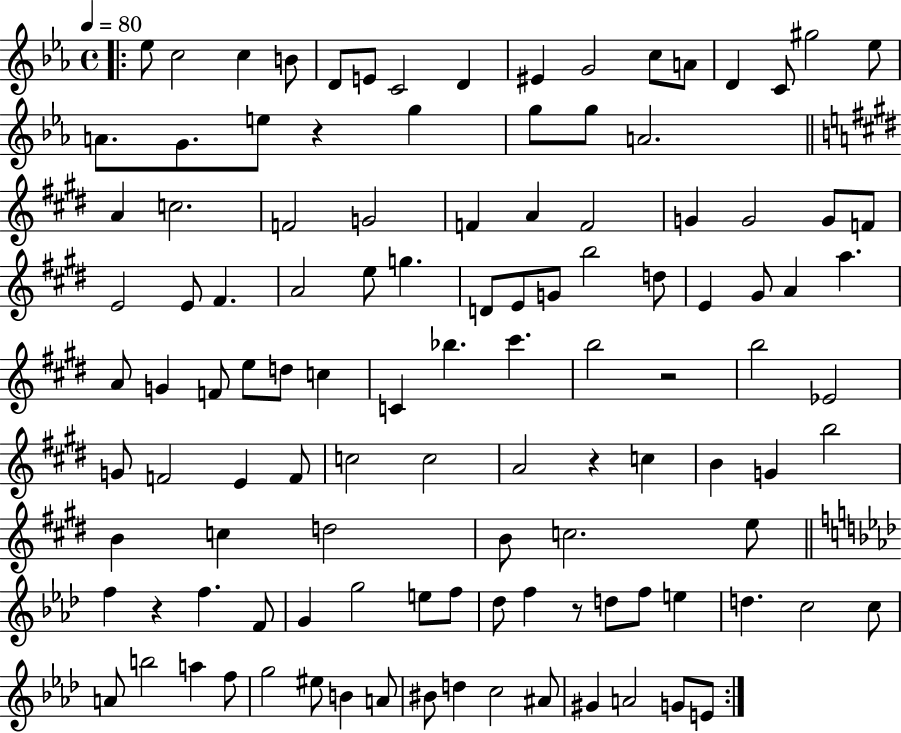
Eb5/e C5/h C5/q B4/e D4/e E4/e C4/h D4/q E#4/q G4/h C5/e A4/e D4/q C4/e G#5/h Eb5/e A4/e. G4/e. E5/e R/q G5/q G5/e G5/e A4/h. A4/q C5/h. F4/h G4/h F4/q A4/q F4/h G4/q G4/h G4/e F4/e E4/h E4/e F#4/q. A4/h E5/e G5/q. D4/e E4/e G4/e B5/h D5/e E4/q G#4/e A4/q A5/q. A4/e G4/q F4/e E5/e D5/e C5/q C4/q Bb5/q. C#6/q. B5/h R/h B5/h Eb4/h G4/e F4/h E4/q F4/e C5/h C5/h A4/h R/q C5/q B4/q G4/q B5/h B4/q C5/q D5/h B4/e C5/h. E5/e F5/q R/q F5/q. F4/e G4/q G5/h E5/e F5/e Db5/e F5/q R/e D5/e F5/e E5/q D5/q. C5/h C5/e A4/e B5/h A5/q F5/e G5/h E#5/e B4/q A4/e B#4/e D5/q C5/h A#4/e G#4/q A4/h G4/e E4/e